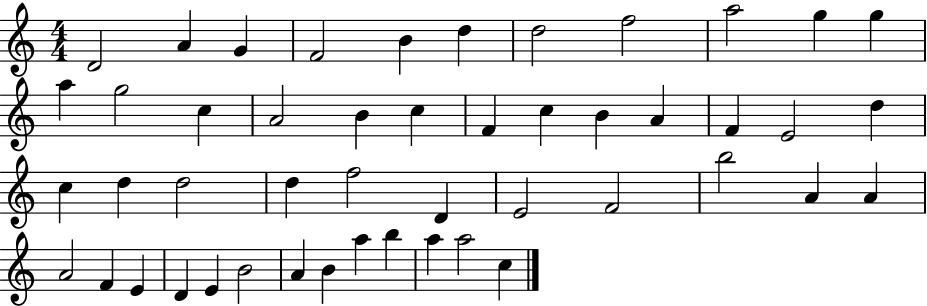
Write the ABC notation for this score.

X:1
T:
M:4/4
L:1/8
K:C
D4 A2 G2 | F4 B2 d2 | d4 f4 | a4 g2 g2 |
a2 g4 c2 | A4 B2 c2 | F2 c2 B2 A2 | F2 E4 d2 |
c2 d2 d4 | d2 f4 D2 | E4 F4 | b4 A2 A2 |
A4 F2 E2 | D2 E2 B4 | A2 B2 a2 b2 | a2 a4 c2 |]